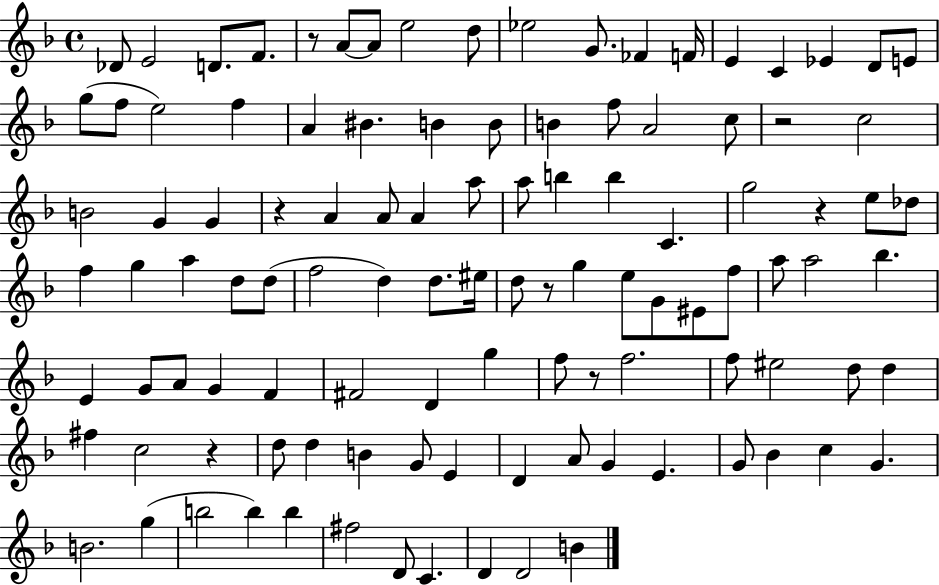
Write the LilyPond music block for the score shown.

{
  \clef treble
  \time 4/4
  \defaultTimeSignature
  \key f \major
  des'8 e'2 d'8. f'8. | r8 a'8~ a'8 e''2 d''8 | ees''2 g'8. fes'4 f'16 | e'4 c'4 ees'4 d'8 e'8 | \break g''8( f''8 e''2) f''4 | a'4 bis'4. b'4 b'8 | b'4 f''8 a'2 c''8 | r2 c''2 | \break b'2 g'4 g'4 | r4 a'4 a'8 a'4 a''8 | a''8 b''4 b''4 c'4. | g''2 r4 e''8 des''8 | \break f''4 g''4 a''4 d''8 d''8( | f''2 d''4) d''8. eis''16 | d''8 r8 g''4 e''8 g'8 eis'8 f''8 | a''8 a''2 bes''4. | \break e'4 g'8 a'8 g'4 f'4 | fis'2 d'4 g''4 | f''8 r8 f''2. | f''8 eis''2 d''8 d''4 | \break fis''4 c''2 r4 | d''8 d''4 b'4 g'8 e'4 | d'4 a'8 g'4 e'4. | g'8 bes'4 c''4 g'4. | \break b'2. g''4( | b''2 b''4) b''4 | fis''2 d'8 c'4. | d'4 d'2 b'4 | \break \bar "|."
}